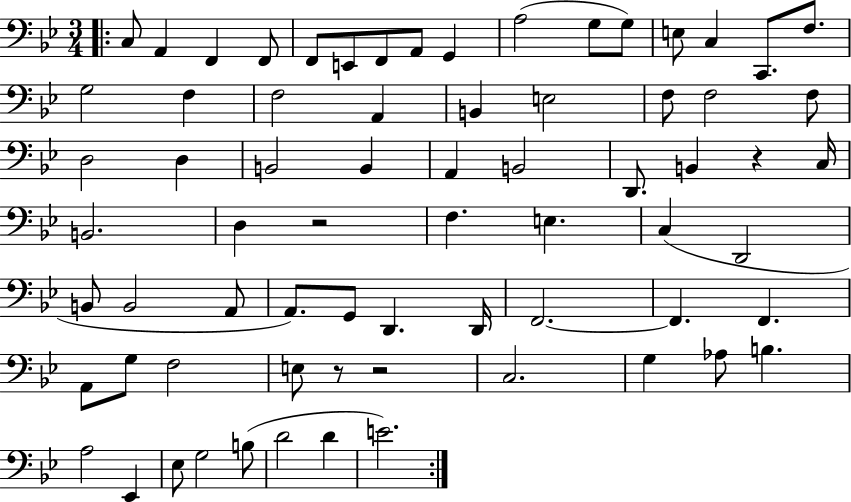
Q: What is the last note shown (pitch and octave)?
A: E4